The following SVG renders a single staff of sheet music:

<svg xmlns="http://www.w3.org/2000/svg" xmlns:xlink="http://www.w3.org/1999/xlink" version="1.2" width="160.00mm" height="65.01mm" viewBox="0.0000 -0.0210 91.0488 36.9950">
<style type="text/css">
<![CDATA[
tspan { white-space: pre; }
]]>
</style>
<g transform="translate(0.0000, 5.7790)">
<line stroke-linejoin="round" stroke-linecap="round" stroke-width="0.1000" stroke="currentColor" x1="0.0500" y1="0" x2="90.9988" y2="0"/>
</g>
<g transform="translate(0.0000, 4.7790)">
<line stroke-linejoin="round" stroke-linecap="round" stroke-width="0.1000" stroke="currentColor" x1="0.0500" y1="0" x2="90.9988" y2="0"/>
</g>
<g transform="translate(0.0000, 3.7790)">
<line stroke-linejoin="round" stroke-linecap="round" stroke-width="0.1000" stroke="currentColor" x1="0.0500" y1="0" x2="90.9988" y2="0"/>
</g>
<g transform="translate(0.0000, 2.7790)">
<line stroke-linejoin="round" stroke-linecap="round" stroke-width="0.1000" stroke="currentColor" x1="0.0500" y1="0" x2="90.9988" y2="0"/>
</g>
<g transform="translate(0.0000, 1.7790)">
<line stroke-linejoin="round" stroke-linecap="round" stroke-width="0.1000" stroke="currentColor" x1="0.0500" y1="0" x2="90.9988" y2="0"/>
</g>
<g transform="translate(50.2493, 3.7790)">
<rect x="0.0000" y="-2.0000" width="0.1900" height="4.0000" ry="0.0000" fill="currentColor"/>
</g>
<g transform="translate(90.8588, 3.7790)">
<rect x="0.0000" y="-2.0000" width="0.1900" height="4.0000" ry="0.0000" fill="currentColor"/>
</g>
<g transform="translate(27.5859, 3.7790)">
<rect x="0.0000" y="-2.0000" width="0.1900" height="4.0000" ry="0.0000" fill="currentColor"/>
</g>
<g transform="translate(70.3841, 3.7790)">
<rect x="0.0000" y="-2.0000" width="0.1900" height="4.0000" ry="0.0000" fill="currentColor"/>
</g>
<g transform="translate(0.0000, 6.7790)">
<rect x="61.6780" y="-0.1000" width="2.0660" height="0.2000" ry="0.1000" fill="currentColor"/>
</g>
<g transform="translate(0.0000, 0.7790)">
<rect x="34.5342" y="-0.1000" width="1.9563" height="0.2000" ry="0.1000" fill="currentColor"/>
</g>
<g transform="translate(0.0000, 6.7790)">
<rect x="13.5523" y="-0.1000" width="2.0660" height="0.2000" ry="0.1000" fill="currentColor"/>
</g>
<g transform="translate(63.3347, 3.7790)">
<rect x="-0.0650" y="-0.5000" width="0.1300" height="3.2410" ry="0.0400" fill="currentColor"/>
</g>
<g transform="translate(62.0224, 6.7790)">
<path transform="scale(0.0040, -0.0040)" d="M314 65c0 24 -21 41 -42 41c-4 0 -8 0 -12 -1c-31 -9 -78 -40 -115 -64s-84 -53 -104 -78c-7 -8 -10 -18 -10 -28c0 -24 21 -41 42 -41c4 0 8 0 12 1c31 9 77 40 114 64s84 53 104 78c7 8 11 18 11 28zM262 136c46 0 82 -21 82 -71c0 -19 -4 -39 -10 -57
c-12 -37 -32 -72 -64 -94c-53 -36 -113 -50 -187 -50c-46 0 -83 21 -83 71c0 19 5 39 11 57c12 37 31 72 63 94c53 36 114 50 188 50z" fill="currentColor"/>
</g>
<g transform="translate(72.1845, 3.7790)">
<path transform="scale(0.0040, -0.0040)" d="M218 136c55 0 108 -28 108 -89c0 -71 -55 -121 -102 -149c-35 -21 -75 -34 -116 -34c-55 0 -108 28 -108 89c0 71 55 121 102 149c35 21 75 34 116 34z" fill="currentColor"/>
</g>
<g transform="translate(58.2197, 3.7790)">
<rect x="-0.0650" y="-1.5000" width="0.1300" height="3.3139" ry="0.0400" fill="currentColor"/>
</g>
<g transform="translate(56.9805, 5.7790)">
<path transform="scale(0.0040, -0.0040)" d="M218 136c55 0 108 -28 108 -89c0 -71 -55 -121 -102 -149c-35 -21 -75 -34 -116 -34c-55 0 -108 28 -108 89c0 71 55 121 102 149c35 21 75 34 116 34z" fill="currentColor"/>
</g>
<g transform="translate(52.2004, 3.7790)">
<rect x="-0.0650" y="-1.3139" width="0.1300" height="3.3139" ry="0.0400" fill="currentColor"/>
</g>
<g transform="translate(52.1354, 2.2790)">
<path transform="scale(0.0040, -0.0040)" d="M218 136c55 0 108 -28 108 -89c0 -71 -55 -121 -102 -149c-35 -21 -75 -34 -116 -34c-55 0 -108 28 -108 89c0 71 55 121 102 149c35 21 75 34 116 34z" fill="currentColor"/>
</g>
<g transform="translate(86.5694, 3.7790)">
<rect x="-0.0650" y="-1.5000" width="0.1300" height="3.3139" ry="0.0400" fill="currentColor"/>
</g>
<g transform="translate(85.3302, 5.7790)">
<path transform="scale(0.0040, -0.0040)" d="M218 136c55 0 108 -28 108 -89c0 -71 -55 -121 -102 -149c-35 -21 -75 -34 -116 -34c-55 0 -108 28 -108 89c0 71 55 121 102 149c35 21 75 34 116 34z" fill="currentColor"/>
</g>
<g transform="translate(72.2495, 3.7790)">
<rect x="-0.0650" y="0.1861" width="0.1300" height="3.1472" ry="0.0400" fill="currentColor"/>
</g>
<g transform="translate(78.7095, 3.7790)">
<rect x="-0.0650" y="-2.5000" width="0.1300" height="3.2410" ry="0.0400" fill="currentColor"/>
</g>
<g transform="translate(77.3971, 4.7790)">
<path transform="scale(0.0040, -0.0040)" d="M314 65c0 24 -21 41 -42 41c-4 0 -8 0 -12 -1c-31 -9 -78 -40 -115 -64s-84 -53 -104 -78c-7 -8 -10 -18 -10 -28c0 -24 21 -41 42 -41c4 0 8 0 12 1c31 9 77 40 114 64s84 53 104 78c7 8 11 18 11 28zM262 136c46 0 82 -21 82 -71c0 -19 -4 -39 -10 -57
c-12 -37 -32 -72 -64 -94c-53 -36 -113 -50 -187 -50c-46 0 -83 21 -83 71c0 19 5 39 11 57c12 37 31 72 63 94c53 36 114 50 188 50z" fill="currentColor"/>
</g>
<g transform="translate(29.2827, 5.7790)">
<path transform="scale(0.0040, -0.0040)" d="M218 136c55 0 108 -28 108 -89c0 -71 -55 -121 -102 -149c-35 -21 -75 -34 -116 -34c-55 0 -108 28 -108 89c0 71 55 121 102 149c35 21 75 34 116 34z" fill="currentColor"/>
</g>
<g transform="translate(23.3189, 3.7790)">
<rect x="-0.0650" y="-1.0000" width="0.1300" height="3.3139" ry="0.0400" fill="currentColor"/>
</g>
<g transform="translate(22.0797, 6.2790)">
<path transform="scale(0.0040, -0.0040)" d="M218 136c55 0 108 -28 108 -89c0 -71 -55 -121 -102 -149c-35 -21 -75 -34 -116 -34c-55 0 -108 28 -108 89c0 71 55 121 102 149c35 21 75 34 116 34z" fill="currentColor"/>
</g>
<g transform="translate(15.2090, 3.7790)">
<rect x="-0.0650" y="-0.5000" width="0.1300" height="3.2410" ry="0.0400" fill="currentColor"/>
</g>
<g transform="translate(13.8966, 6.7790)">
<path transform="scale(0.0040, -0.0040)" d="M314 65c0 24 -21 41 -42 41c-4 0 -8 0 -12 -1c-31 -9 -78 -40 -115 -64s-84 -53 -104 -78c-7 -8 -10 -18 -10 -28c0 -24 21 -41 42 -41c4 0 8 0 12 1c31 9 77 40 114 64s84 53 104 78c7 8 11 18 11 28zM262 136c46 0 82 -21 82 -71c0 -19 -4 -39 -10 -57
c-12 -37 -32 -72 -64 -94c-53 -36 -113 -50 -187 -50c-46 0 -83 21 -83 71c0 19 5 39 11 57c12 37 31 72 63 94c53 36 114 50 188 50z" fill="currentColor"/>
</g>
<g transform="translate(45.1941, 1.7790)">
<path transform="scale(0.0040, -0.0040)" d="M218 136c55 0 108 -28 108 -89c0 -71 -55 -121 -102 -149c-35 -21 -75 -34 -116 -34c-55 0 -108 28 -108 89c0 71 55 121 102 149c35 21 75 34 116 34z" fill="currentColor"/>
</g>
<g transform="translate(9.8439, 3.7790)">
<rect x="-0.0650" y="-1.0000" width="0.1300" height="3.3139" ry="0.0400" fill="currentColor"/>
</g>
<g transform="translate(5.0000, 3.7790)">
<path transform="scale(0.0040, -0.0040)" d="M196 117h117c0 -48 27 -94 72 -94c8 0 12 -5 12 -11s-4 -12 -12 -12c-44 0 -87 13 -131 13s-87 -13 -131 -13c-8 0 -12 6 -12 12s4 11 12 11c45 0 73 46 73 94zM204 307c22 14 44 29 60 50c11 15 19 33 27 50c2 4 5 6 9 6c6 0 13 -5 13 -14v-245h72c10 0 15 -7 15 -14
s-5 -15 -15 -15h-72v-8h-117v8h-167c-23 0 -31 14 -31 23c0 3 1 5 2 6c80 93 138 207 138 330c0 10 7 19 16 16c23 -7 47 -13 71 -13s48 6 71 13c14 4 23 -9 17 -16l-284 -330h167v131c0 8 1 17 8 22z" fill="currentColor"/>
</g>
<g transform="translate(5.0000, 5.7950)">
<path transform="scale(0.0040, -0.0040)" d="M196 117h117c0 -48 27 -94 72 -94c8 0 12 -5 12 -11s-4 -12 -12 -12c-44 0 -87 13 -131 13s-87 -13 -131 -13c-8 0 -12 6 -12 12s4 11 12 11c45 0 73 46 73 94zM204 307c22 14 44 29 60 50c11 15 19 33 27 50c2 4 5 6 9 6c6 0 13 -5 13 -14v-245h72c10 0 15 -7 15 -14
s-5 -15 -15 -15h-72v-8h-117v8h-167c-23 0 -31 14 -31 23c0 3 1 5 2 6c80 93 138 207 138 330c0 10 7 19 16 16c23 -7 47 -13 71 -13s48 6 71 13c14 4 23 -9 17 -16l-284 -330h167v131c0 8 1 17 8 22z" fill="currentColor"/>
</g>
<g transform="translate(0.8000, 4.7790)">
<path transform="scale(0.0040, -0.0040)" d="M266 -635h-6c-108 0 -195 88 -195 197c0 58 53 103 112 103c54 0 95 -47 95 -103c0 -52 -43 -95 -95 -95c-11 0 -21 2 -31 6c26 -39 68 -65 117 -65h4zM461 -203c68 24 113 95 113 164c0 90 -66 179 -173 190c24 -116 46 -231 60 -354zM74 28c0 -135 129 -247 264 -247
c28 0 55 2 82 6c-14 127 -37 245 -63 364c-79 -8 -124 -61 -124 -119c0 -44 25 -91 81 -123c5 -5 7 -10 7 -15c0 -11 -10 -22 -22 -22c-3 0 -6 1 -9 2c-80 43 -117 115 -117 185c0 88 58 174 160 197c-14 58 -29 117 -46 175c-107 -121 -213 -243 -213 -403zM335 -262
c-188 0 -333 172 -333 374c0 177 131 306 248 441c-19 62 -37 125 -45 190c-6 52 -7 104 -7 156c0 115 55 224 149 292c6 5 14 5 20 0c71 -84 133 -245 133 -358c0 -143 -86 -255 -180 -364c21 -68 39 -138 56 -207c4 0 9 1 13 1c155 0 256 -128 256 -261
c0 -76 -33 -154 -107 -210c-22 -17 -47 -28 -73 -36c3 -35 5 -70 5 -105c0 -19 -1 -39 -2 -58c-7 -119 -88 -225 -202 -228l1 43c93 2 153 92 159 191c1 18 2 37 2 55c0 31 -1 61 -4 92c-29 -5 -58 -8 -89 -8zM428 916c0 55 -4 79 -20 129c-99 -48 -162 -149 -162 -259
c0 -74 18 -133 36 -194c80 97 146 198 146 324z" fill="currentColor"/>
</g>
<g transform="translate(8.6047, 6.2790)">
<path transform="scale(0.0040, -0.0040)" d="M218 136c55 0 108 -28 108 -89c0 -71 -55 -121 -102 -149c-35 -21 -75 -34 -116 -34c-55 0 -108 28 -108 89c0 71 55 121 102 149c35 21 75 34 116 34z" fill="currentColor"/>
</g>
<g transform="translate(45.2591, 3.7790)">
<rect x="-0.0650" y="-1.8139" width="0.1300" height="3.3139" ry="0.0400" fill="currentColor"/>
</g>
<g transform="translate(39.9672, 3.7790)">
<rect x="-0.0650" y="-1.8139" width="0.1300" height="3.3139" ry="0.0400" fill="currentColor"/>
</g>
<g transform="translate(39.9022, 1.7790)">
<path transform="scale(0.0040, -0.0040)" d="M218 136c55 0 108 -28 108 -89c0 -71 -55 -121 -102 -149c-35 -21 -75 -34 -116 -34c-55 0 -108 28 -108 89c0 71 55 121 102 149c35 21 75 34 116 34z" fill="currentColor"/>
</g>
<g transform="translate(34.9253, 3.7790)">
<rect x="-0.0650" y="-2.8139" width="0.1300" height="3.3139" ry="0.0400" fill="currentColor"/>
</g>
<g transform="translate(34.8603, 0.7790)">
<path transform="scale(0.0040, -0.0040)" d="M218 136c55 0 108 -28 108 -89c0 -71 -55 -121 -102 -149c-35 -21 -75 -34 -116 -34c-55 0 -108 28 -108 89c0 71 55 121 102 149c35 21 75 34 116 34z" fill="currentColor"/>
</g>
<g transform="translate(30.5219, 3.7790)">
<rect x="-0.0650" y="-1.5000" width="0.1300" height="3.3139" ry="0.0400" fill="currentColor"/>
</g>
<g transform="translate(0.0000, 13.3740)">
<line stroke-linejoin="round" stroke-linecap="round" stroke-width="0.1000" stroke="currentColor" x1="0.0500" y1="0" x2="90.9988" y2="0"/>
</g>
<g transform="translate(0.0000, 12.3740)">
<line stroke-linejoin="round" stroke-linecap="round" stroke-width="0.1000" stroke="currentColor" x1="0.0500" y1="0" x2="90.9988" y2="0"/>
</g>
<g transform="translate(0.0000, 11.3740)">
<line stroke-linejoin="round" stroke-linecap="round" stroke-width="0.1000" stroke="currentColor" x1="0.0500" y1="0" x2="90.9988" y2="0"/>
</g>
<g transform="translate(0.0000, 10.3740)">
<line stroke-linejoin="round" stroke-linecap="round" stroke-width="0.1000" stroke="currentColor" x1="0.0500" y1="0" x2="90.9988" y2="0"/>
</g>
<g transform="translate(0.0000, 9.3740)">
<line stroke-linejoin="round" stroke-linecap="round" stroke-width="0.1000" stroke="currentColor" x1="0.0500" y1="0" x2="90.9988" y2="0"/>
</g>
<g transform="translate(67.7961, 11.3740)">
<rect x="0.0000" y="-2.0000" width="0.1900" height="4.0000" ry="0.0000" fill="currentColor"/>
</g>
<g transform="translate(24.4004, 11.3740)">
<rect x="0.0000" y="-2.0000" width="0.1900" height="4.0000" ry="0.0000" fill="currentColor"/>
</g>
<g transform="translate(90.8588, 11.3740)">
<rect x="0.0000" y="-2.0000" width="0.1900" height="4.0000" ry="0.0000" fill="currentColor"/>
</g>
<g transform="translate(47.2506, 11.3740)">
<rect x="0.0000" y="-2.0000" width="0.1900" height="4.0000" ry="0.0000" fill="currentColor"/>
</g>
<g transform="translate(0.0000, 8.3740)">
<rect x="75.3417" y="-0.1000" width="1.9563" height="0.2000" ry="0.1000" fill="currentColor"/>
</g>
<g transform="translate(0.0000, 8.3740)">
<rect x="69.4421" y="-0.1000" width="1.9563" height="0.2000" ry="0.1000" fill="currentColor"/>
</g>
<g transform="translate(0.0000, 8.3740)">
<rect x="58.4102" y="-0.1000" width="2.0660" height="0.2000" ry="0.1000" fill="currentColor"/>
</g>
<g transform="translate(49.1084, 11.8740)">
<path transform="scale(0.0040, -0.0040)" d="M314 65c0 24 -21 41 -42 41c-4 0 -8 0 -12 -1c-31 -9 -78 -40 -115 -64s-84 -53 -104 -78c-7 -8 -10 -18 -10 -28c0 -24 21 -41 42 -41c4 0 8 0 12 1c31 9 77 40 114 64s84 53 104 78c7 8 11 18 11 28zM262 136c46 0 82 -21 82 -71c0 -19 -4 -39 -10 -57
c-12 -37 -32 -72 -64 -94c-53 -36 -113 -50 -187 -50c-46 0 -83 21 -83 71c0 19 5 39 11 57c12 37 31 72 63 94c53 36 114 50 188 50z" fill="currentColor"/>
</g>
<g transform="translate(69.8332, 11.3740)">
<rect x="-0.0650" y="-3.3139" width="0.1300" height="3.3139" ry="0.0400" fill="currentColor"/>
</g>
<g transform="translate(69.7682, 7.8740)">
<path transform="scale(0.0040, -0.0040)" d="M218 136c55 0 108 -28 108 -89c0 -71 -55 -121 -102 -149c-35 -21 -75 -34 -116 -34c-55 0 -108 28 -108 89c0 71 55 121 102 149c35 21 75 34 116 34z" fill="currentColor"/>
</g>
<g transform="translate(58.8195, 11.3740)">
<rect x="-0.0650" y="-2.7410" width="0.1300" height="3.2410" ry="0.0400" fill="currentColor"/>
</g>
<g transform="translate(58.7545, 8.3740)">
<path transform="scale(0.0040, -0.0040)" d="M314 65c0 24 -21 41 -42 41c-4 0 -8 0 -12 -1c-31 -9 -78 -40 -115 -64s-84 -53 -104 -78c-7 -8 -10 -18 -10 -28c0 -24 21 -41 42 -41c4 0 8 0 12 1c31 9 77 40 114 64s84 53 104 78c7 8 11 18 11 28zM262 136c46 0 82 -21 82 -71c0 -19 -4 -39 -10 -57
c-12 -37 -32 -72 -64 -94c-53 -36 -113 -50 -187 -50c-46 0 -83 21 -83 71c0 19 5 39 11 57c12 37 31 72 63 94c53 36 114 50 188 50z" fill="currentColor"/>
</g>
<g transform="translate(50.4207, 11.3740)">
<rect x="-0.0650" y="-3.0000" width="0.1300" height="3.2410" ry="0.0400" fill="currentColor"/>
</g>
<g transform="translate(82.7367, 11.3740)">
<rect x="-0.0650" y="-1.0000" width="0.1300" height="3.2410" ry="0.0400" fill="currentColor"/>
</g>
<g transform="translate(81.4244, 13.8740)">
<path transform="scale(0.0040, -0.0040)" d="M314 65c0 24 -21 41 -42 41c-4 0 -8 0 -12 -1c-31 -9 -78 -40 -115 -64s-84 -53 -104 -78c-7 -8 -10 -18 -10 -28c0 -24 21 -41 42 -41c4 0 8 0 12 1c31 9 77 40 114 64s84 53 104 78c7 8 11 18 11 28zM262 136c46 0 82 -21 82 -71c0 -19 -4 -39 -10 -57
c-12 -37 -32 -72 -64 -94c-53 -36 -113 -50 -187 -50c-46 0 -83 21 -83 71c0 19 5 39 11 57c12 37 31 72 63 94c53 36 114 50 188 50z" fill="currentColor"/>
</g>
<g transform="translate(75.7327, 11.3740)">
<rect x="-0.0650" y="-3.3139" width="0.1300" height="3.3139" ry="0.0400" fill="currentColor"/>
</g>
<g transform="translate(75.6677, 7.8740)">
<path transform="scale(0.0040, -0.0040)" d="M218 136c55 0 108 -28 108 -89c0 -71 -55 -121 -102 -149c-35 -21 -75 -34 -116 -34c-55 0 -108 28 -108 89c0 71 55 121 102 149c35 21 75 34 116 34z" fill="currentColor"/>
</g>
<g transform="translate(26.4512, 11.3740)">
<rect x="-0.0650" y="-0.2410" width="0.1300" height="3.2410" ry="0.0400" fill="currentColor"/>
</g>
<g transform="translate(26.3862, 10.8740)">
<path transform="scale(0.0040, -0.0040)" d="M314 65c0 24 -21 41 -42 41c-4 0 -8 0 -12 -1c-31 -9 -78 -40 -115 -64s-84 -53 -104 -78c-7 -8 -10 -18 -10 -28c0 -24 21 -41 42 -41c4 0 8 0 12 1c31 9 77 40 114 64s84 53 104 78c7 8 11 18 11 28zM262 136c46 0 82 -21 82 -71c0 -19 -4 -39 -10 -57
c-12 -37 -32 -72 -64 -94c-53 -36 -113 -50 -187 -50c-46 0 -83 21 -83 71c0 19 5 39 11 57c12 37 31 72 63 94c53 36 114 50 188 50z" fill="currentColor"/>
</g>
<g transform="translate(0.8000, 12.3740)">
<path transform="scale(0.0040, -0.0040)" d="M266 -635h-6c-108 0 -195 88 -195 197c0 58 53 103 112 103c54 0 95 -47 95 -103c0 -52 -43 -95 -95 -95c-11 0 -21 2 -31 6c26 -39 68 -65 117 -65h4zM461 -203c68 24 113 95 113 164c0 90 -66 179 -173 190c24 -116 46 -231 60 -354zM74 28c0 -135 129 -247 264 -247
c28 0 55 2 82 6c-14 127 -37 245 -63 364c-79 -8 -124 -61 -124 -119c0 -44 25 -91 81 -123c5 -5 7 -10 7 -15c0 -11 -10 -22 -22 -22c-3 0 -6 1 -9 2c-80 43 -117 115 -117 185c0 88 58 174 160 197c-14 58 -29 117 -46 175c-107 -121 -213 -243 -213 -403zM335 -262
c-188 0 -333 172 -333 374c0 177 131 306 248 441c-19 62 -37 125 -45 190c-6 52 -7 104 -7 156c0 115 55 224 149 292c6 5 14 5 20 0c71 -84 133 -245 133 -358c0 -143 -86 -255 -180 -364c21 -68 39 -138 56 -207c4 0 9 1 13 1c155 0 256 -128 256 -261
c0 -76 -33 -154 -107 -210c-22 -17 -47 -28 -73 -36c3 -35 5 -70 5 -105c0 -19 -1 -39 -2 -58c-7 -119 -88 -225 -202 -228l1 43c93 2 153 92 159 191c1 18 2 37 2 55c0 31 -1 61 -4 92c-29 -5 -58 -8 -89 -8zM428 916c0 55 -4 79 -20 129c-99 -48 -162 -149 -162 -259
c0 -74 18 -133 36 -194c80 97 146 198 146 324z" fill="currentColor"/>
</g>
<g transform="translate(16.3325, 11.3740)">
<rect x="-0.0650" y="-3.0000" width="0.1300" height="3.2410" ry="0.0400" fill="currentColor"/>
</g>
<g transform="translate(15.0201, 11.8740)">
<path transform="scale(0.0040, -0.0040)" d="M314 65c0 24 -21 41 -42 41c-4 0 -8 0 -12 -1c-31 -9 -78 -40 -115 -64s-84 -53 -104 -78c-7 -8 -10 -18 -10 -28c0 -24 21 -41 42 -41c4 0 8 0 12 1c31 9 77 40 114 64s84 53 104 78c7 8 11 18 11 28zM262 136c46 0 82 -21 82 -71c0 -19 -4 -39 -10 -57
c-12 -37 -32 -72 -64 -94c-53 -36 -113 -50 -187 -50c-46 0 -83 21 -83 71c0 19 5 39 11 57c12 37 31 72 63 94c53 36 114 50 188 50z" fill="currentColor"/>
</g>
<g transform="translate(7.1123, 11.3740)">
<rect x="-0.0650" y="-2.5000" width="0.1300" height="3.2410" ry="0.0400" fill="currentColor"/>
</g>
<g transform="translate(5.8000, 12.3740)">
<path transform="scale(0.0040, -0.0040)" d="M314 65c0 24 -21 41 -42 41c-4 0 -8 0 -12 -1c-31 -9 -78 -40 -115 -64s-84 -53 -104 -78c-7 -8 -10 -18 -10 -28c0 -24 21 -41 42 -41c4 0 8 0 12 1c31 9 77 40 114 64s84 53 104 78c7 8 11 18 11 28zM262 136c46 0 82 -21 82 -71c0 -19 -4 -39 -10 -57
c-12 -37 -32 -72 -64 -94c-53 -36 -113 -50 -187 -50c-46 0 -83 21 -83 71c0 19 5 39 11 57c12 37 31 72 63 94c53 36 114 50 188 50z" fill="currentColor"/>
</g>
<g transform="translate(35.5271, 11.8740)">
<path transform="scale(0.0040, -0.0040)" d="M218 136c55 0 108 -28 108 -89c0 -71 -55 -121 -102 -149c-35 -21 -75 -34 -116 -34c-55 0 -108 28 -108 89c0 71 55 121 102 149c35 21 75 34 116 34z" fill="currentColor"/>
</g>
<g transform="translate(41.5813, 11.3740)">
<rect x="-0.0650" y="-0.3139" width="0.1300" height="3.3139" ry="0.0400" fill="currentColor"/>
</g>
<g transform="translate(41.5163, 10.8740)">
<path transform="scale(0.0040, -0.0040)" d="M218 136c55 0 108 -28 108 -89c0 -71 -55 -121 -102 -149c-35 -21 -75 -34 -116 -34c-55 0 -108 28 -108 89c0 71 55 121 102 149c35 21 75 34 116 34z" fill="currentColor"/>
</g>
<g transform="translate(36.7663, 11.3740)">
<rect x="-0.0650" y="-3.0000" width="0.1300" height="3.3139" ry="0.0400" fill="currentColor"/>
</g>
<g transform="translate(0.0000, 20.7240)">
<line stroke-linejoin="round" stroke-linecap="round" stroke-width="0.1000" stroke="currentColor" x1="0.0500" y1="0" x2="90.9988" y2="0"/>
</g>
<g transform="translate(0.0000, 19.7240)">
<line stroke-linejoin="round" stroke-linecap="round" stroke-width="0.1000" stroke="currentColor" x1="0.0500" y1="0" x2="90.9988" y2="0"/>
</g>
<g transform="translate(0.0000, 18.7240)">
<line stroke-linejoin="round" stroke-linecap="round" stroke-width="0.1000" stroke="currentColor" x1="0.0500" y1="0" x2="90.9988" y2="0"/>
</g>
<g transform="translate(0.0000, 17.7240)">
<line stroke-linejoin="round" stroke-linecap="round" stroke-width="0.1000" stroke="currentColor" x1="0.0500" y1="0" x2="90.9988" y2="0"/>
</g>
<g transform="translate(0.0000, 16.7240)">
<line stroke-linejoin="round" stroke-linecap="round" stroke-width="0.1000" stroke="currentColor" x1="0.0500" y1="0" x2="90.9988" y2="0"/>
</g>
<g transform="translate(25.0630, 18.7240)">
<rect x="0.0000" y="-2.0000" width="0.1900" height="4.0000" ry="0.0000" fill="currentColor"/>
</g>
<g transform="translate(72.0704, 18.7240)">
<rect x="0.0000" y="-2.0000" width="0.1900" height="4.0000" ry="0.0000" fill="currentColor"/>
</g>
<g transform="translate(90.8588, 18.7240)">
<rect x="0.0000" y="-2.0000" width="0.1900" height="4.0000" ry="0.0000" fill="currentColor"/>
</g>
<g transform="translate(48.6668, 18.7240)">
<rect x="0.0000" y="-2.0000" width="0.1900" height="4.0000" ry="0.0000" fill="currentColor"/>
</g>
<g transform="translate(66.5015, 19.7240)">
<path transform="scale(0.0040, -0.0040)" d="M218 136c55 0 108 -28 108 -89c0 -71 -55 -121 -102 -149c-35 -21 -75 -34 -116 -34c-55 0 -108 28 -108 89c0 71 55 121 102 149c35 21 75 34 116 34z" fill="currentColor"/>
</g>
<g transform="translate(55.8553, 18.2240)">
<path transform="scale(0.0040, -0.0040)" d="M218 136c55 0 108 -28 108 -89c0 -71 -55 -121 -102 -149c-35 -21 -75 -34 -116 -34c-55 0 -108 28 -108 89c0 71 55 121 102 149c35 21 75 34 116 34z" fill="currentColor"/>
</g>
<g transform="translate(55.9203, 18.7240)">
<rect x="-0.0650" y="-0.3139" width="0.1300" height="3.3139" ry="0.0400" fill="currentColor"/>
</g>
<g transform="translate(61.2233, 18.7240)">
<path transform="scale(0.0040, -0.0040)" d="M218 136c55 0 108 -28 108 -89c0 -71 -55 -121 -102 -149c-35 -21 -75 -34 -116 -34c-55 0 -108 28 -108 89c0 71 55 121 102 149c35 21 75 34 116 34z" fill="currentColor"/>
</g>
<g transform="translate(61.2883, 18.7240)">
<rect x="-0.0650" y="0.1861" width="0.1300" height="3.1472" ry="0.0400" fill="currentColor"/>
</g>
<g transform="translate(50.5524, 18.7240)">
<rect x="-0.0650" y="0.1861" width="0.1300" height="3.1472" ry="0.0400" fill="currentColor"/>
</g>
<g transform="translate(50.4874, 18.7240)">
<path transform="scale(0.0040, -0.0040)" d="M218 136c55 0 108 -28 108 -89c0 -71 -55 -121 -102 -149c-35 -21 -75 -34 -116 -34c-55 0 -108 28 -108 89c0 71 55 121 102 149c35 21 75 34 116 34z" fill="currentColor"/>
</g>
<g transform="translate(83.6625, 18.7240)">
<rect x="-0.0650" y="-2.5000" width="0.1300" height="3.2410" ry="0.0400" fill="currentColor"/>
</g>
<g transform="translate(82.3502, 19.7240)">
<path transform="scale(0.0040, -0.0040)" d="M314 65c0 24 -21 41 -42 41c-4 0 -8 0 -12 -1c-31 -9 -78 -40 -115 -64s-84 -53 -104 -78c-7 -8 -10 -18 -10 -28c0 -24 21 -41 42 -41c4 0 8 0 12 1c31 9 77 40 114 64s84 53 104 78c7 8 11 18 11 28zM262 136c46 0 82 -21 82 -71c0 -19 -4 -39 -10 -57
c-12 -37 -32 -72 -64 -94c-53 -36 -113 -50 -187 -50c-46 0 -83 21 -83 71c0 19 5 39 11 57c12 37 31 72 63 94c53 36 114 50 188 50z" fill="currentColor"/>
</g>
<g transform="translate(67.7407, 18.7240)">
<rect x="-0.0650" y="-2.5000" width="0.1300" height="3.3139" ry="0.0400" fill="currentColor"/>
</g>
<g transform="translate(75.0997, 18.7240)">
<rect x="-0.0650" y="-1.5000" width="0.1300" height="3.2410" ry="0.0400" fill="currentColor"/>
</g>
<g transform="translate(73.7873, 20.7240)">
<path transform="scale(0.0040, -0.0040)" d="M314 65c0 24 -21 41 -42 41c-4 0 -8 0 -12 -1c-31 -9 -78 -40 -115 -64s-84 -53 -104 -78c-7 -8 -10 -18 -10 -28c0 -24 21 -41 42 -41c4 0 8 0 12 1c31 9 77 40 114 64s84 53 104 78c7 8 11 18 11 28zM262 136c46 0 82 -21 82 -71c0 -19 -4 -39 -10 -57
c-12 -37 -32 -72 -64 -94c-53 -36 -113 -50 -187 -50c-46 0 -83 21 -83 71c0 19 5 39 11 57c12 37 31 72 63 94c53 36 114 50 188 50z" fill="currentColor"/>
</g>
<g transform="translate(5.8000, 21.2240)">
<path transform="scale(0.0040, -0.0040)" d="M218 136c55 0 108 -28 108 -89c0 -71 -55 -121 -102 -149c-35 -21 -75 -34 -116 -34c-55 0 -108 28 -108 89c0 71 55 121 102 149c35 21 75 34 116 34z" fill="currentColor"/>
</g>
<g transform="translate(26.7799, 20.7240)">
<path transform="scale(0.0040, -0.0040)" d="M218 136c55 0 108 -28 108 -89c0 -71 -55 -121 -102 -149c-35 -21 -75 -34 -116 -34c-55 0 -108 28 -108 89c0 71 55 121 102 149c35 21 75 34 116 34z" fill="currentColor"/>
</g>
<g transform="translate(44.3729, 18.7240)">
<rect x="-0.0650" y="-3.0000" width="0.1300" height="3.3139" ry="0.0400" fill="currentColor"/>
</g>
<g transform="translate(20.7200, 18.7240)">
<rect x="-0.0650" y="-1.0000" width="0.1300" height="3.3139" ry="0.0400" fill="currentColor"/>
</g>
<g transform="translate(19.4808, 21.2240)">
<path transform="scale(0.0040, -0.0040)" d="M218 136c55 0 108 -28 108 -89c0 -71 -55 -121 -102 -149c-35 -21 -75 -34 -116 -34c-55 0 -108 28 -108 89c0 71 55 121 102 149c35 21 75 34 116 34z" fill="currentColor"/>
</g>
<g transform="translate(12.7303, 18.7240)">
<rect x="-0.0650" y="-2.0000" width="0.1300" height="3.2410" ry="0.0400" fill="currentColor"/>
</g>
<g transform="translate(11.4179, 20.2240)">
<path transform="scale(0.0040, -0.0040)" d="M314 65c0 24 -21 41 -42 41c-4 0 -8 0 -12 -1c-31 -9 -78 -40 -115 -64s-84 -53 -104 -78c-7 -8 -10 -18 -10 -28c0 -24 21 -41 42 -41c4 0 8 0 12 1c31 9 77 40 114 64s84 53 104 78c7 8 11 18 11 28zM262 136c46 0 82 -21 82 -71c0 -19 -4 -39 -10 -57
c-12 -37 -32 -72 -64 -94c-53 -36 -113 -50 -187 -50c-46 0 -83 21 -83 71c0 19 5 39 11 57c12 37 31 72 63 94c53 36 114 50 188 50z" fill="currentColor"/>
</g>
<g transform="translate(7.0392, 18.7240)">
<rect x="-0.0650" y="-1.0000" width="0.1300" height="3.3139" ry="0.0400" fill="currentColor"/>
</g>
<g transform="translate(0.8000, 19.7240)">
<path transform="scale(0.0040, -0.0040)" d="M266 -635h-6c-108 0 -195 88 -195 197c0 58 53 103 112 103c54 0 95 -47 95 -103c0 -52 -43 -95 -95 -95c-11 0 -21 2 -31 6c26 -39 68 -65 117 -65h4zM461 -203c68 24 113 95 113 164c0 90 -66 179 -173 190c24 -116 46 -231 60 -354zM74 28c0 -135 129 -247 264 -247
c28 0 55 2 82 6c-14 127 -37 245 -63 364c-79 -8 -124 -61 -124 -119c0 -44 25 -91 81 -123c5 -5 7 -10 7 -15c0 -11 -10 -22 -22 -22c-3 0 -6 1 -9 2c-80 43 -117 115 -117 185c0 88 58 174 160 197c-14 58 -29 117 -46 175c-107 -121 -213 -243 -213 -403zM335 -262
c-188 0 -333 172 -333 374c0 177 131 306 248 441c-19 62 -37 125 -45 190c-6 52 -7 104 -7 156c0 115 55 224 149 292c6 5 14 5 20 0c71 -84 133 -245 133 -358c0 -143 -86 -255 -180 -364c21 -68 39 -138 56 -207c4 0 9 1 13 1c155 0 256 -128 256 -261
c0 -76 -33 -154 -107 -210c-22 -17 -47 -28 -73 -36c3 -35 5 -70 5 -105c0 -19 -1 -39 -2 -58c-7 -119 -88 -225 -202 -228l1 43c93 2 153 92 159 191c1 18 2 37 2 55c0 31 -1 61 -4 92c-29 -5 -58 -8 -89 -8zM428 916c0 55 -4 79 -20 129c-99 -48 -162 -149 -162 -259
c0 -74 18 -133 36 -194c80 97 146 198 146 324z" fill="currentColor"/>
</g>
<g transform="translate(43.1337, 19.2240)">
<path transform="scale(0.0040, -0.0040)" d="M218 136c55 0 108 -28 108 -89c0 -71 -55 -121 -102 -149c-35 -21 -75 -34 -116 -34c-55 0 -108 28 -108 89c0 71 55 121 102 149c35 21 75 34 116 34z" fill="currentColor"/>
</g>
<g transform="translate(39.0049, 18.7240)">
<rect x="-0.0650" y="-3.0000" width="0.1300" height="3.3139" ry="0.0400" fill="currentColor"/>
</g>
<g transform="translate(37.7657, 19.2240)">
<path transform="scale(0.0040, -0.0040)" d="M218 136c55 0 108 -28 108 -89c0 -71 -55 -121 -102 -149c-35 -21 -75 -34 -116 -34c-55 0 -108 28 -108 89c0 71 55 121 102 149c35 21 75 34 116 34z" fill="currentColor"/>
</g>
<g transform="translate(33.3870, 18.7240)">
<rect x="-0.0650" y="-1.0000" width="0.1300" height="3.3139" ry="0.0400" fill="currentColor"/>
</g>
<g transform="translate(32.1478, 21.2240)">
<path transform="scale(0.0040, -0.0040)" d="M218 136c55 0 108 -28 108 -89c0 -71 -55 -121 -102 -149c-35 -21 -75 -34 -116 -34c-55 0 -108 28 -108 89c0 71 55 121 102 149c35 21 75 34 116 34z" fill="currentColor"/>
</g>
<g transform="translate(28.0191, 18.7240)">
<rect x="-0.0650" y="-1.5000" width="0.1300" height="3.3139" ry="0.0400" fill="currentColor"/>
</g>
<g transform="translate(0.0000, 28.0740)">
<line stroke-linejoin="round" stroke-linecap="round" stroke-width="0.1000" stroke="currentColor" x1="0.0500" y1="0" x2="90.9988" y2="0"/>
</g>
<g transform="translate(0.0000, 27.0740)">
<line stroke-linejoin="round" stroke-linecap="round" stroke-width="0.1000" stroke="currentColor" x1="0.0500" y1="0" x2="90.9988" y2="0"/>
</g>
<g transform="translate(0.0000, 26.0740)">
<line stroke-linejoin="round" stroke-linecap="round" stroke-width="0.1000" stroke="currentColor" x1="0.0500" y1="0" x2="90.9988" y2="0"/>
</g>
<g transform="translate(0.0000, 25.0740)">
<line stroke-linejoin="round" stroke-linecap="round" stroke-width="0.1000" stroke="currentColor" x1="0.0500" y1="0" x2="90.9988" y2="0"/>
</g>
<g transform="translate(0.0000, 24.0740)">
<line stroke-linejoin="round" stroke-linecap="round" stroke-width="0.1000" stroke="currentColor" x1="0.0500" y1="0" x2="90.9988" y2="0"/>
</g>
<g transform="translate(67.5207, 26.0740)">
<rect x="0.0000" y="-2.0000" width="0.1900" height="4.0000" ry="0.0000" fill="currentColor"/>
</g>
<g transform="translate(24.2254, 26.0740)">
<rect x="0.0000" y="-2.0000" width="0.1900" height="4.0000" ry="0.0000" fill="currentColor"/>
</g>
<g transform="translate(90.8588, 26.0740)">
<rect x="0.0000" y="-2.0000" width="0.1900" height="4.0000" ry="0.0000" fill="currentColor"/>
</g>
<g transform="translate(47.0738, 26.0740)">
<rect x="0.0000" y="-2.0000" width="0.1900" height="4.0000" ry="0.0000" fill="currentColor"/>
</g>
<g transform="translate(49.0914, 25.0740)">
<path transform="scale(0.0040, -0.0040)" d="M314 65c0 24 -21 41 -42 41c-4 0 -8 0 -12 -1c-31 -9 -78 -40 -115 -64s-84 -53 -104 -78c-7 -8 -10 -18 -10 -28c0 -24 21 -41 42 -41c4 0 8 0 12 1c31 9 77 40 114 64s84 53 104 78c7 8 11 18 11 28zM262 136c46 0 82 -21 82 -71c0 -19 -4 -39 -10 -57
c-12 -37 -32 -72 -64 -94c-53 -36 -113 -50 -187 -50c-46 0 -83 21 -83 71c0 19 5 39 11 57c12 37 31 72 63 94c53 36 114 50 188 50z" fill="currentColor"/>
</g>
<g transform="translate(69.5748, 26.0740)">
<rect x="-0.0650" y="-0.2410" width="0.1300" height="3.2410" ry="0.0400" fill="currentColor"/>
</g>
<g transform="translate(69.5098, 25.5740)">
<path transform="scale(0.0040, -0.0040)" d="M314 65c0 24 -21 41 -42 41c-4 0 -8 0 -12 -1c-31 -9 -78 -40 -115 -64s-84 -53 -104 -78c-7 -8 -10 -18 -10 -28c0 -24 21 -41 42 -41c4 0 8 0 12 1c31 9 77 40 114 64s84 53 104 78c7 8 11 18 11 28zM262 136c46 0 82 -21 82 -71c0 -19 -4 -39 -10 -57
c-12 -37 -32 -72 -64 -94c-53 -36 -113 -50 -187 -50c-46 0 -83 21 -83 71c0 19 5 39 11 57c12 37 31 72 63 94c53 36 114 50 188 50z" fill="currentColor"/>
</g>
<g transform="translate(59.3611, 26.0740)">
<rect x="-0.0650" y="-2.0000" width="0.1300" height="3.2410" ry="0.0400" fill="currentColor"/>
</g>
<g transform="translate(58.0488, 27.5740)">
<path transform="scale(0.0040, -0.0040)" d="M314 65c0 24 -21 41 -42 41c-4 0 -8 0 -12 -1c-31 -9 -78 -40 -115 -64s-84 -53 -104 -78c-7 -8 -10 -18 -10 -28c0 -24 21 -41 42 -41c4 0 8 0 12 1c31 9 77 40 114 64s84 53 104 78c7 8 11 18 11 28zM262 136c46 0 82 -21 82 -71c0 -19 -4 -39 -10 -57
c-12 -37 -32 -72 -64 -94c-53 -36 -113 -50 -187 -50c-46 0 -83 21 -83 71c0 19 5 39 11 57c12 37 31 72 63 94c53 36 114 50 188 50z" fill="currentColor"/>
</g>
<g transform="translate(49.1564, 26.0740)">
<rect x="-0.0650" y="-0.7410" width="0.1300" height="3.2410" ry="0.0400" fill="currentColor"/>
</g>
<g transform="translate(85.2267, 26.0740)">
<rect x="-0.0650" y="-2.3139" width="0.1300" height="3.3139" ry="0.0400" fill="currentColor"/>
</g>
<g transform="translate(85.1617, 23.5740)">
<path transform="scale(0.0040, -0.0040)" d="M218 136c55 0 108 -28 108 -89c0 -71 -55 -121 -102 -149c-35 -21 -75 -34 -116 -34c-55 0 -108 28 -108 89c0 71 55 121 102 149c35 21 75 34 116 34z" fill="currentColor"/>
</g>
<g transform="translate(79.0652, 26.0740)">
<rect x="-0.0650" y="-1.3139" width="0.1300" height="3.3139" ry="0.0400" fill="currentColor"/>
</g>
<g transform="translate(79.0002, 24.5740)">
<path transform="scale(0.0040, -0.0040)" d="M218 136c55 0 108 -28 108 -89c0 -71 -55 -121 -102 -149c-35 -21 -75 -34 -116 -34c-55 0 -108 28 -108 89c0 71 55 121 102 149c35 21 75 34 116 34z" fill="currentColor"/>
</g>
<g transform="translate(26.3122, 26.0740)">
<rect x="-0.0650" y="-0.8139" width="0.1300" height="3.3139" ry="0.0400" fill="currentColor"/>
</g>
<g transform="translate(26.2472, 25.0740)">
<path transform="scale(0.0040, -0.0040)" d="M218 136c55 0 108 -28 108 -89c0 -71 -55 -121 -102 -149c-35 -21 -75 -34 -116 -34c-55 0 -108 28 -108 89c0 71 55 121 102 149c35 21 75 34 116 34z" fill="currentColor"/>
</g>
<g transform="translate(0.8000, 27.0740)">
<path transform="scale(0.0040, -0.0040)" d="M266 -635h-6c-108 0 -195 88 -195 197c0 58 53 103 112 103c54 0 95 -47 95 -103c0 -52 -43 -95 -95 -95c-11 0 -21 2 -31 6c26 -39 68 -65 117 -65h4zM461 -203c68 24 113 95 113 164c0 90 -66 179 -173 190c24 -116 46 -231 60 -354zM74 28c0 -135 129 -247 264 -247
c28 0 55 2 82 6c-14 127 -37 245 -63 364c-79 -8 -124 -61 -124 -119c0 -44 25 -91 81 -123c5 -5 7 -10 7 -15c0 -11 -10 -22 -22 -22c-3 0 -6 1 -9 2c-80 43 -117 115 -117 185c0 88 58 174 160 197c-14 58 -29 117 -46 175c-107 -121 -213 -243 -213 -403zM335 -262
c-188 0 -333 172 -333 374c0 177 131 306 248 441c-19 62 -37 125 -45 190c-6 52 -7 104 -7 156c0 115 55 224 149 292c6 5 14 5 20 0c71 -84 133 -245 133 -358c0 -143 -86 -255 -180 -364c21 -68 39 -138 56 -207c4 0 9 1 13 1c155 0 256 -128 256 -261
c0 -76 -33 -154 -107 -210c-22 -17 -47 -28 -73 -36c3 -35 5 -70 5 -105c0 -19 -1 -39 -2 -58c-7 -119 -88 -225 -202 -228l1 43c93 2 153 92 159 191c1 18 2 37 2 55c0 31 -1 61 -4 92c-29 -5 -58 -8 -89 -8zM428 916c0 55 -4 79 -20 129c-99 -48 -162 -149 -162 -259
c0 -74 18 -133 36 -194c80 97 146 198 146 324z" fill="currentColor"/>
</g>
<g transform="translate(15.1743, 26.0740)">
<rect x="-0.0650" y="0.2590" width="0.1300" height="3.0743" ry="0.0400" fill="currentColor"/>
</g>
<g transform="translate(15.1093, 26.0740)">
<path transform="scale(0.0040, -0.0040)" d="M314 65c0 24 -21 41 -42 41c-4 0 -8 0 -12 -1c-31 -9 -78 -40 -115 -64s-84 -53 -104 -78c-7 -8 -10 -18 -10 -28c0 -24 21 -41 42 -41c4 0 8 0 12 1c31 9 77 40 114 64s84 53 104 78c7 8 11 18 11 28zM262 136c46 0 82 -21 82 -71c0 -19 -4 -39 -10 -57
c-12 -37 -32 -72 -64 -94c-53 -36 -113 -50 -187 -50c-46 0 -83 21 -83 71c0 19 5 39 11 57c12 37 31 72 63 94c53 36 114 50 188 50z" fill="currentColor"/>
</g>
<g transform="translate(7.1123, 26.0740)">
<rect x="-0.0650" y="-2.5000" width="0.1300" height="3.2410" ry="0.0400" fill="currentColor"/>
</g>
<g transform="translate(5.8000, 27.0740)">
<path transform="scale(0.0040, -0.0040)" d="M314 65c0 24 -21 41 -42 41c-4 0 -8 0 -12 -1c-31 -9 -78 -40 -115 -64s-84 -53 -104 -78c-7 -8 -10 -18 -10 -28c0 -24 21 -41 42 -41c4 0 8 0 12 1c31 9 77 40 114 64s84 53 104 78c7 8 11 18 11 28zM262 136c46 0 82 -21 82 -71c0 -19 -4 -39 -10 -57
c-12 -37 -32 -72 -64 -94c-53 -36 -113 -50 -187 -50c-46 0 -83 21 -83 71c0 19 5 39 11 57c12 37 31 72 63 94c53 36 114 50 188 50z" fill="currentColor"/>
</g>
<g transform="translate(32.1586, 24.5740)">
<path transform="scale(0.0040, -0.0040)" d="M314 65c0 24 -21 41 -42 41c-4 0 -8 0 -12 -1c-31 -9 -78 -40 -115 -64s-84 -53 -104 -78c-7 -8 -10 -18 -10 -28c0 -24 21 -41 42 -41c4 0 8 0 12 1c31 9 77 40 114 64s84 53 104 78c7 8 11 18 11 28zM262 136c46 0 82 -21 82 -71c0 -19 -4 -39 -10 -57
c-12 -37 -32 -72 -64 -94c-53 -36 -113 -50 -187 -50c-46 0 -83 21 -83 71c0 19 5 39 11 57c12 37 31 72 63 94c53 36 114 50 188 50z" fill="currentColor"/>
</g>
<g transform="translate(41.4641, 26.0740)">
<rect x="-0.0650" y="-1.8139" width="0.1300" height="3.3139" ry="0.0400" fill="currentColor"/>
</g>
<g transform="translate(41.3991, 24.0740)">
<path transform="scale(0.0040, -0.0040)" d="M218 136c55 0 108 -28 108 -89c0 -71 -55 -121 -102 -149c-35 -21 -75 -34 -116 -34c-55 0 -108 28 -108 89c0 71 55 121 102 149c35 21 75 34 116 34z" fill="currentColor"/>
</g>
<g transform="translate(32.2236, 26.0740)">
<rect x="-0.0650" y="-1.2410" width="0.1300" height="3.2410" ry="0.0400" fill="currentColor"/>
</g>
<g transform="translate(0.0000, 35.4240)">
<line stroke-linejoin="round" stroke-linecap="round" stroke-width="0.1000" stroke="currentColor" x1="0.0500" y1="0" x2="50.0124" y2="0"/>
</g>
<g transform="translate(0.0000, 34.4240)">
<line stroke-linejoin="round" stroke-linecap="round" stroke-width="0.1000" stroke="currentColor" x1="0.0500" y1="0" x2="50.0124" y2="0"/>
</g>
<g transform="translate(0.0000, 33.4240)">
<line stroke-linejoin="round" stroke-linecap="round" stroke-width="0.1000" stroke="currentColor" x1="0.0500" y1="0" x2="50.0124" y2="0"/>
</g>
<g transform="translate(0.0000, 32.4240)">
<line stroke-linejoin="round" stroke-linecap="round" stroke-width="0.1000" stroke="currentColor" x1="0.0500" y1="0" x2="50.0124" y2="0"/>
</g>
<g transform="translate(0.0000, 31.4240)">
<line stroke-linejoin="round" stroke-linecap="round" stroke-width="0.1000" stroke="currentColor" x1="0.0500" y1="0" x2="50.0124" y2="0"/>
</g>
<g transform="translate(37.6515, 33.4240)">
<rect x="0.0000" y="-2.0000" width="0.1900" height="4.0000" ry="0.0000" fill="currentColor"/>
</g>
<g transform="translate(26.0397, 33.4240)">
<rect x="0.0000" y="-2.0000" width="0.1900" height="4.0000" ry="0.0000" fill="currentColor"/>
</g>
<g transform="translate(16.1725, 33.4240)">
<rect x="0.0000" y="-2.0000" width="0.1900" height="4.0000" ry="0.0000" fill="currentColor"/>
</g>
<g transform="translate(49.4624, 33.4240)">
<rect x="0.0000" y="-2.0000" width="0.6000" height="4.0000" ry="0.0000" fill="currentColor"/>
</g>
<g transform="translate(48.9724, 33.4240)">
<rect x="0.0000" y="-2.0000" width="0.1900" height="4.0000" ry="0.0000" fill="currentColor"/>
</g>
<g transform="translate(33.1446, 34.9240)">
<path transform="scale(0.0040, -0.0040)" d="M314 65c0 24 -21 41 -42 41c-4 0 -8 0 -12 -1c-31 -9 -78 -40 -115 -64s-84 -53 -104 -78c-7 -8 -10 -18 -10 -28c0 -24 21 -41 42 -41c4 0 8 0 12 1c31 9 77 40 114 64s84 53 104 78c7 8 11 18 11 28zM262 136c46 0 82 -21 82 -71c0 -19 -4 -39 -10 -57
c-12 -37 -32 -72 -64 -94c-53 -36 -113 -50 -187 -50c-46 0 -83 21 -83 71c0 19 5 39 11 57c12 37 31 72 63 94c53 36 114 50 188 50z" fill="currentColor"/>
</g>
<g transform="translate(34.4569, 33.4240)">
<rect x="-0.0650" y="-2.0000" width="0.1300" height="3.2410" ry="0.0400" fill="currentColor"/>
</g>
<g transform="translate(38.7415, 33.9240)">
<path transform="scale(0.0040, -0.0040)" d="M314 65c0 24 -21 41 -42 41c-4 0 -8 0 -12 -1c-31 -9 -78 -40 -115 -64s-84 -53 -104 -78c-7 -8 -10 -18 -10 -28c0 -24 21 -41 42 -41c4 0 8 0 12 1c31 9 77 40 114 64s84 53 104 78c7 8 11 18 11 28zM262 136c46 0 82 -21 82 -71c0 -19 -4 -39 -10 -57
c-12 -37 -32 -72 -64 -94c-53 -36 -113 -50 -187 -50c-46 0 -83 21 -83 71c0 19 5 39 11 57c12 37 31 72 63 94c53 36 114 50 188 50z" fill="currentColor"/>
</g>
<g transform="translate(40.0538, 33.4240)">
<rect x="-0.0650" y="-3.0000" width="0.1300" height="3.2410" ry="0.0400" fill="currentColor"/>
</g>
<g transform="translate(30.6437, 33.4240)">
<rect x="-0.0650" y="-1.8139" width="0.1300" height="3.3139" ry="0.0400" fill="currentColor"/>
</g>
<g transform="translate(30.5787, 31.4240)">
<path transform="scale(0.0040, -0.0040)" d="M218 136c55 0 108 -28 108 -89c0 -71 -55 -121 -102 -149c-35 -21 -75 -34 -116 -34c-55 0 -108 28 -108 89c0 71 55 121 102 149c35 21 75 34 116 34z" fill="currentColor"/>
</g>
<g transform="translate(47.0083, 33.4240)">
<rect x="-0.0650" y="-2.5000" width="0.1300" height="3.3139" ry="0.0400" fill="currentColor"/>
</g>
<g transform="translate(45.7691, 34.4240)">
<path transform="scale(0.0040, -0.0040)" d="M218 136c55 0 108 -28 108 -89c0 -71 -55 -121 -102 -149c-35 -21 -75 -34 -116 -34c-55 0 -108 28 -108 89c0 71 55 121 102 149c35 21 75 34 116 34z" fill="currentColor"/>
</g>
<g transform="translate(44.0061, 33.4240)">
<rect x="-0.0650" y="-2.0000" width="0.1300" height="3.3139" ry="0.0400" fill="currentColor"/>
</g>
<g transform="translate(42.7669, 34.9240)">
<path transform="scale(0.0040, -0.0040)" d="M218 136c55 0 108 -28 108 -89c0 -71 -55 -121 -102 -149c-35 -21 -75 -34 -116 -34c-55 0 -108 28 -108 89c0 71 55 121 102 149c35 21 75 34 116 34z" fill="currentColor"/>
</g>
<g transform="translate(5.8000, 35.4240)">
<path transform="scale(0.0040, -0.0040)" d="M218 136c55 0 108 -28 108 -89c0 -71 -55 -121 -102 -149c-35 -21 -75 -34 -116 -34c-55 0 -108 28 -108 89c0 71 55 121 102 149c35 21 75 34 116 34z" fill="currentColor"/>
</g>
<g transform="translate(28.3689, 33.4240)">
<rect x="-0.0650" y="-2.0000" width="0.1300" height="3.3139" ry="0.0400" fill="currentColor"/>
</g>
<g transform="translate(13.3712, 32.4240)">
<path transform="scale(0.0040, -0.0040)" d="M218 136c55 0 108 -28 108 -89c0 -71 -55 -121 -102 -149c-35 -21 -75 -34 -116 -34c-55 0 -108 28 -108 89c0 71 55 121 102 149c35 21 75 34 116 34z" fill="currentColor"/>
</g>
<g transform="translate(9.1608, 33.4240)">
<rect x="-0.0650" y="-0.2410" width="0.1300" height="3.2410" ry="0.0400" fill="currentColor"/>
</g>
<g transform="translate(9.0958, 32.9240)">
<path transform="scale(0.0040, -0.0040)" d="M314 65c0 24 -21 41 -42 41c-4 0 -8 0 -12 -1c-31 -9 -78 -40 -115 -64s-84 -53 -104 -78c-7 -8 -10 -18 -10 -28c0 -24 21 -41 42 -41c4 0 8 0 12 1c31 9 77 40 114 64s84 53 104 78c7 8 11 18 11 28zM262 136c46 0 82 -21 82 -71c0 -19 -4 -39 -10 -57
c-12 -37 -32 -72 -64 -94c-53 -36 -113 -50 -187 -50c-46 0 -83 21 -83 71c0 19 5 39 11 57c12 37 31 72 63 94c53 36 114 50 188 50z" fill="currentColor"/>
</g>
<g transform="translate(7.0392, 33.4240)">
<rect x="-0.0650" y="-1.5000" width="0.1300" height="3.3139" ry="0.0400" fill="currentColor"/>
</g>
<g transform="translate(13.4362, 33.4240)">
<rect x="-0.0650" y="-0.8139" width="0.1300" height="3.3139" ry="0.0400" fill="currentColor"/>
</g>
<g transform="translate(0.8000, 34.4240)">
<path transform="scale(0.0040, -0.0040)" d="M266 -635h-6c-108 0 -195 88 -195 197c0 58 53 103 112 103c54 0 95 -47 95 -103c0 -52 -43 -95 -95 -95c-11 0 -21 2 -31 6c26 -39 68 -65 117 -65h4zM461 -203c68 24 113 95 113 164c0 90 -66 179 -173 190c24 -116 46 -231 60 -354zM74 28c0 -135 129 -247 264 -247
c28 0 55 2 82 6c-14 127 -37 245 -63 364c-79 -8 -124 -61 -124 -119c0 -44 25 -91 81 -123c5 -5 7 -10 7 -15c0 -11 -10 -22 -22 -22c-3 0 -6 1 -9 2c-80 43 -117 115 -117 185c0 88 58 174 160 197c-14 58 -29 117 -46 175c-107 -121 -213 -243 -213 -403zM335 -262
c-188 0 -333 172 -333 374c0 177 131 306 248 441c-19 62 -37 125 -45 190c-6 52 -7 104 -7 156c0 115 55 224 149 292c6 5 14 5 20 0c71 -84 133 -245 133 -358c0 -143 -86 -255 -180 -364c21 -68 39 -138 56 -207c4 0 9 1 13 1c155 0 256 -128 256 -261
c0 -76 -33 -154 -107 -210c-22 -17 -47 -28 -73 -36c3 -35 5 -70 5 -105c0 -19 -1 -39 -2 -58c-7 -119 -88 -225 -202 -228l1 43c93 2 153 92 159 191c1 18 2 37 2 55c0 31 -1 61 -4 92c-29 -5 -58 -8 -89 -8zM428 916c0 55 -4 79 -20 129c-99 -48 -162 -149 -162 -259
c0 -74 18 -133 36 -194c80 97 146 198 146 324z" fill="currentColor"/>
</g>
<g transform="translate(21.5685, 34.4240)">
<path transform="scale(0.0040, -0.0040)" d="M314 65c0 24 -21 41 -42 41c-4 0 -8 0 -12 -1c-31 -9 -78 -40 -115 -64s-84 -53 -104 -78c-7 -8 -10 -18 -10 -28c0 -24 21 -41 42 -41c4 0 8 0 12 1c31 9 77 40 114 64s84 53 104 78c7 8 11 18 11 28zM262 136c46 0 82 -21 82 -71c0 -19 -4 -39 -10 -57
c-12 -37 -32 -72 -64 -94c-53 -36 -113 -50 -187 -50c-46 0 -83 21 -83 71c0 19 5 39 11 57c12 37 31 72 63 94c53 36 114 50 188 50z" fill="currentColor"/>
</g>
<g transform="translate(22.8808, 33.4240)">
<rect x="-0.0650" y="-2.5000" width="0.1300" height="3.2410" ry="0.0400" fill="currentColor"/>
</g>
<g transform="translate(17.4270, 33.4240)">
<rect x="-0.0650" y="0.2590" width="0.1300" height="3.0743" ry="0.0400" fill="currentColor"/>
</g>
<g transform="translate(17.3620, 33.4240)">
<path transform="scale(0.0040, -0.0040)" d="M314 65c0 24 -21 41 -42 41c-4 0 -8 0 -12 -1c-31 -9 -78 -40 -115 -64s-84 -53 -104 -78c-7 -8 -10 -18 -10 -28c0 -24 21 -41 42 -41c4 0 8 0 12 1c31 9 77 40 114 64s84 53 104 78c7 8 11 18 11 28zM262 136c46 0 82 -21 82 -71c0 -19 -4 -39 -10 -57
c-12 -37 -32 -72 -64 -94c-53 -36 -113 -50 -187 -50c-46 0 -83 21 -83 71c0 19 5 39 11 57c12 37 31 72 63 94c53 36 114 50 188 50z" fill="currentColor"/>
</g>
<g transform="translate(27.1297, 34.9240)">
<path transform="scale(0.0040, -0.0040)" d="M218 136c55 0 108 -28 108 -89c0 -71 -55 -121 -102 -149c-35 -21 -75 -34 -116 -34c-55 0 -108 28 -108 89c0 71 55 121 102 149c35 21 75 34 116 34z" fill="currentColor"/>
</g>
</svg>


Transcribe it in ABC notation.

X:1
T:
M:4/4
L:1/8
K:C
D2 C4 D2 | E2 a2 f2 f2 | e2 E2 C4 | B2 G4 E2 |
G4 A4 | c4 A2 c2 | A4 a4 | b2 b2 D4 |
D2 F4 D2 | E2 D2 A2 A2 | B2 c2 B2 G2 | E4 G4 |
G4 B4 | d2 e4 f2 | d4 F4 | c4 e2 g2 |
E2 c4 d2 | B4 G4 | F2 f2 F4 | A4 F2 G2 |]